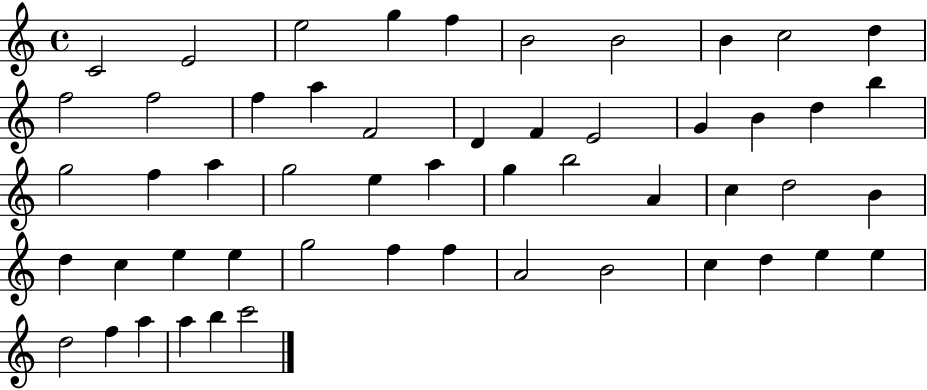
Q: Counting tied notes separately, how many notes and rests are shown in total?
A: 53